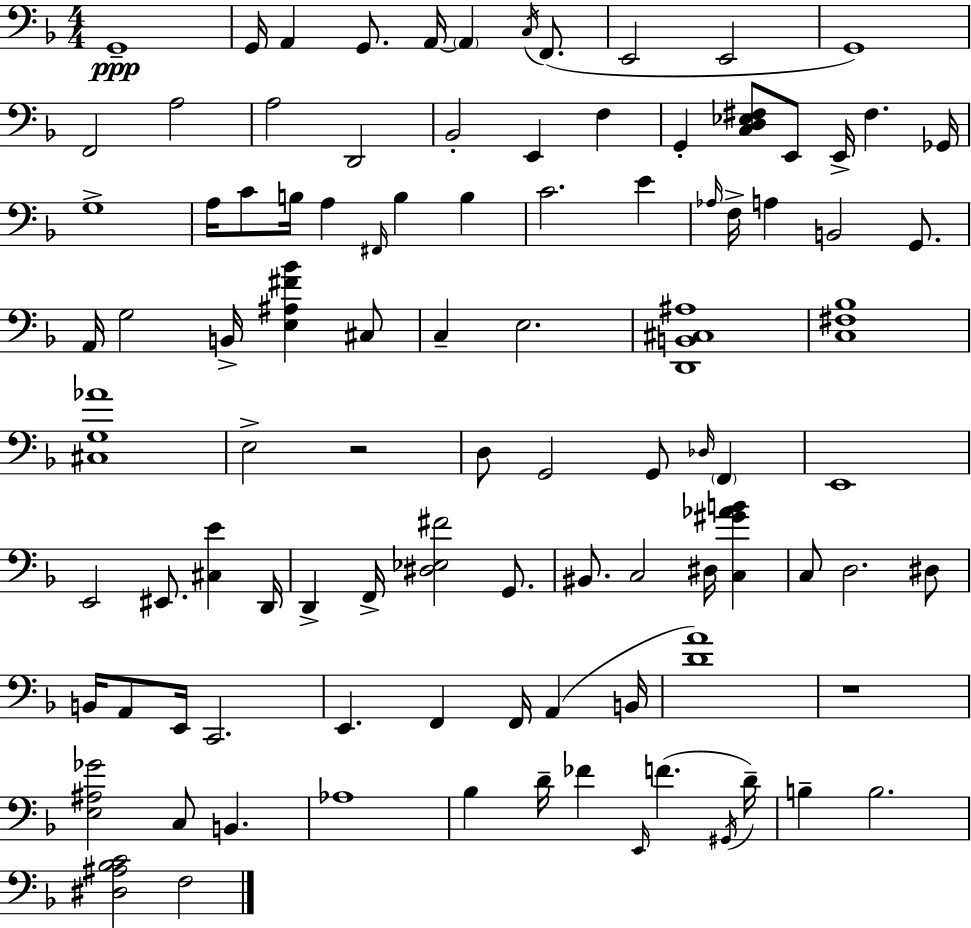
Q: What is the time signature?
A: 4/4